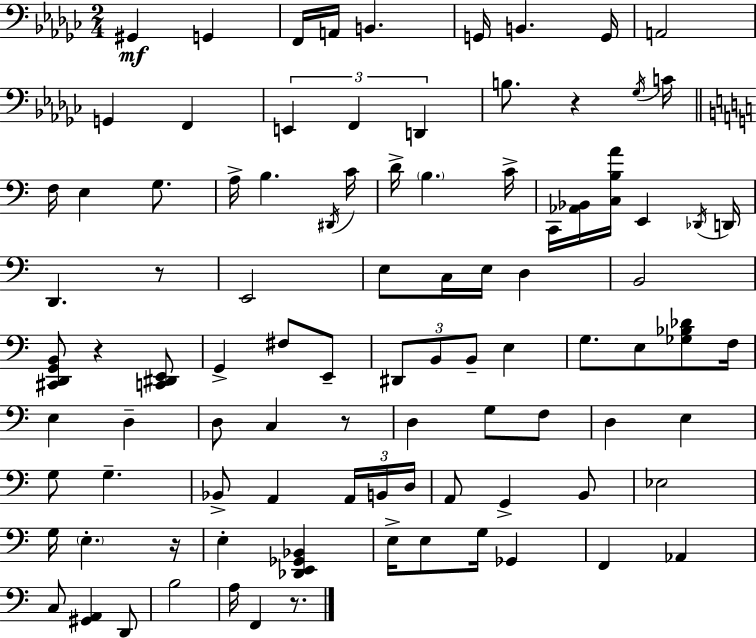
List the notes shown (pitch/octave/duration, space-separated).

G#2/q G2/q F2/s A2/s B2/q. G2/s B2/q. G2/s A2/h G2/q F2/q 3(E2/q F2/q D2/q) B3/e. R/q {Gb3/s} C4/s F3/s E3/q G3/e. A3/s B3/q. {D#2/s} C4/s D4/s B3/q. C4/s C2/s [Ab2,Bb2]/s [C3,B3,A4]/s E2/q {Db2/s} D2/s D2/q. R/e E2/h E3/e C3/s E3/s D3/q B2/h [C#2,D2,G2,B2]/e R/q [C2,D#2,E2]/e G2/q F#3/e E2/e 3(D#2/e B2/e B2/e) E3/q G3/e. E3/e [Gb3,Bb3,Db4]/e F3/s E3/q D3/q D3/e C3/q R/e D3/q G3/e F3/e D3/q E3/q G3/e G3/q. Bb2/e A2/q 3(A2/s B2/s D3/s) A2/e G2/q B2/e Eb3/h G3/s E3/q. R/s E3/q [Db2,E2,Gb2,Bb2]/q E3/s E3/e G3/s Gb2/q F2/q Ab2/q C3/e [G#2,A2]/q D2/e B3/h A3/s F2/q R/e.